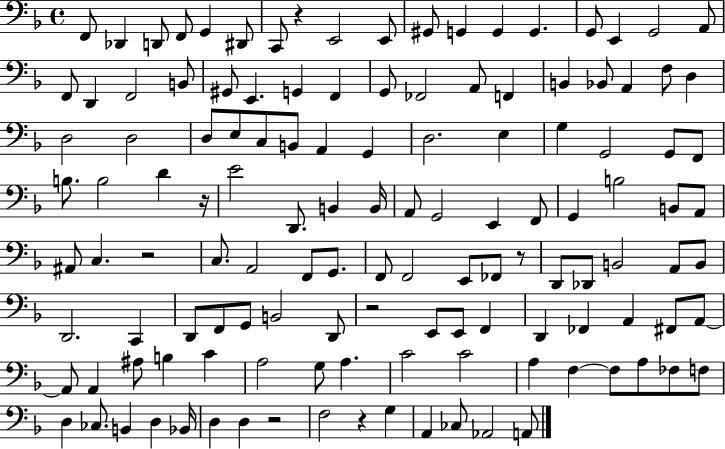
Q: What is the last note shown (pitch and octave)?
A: A2